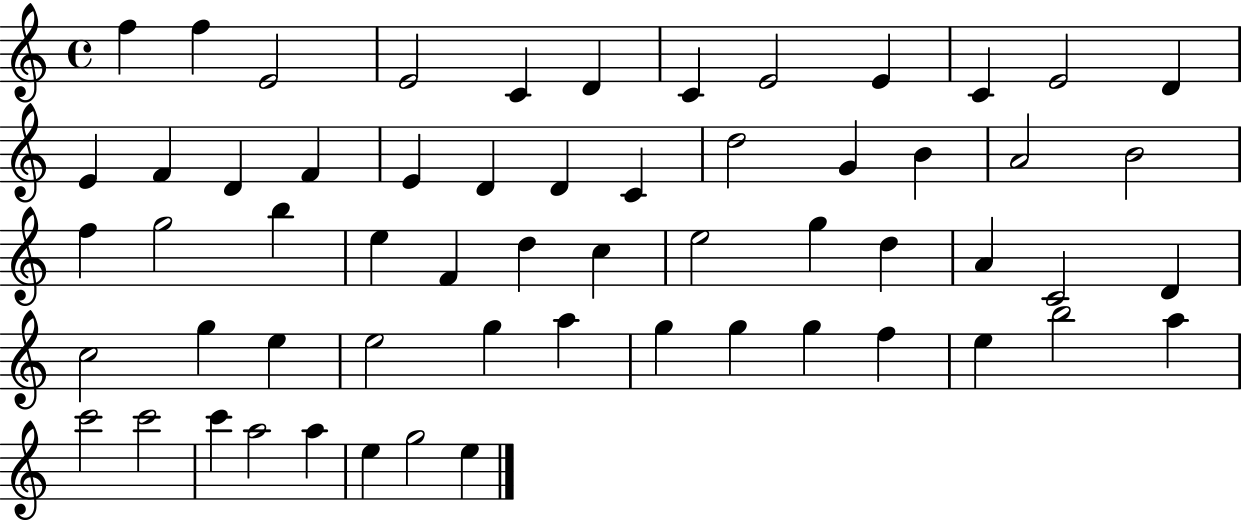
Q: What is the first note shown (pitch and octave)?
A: F5